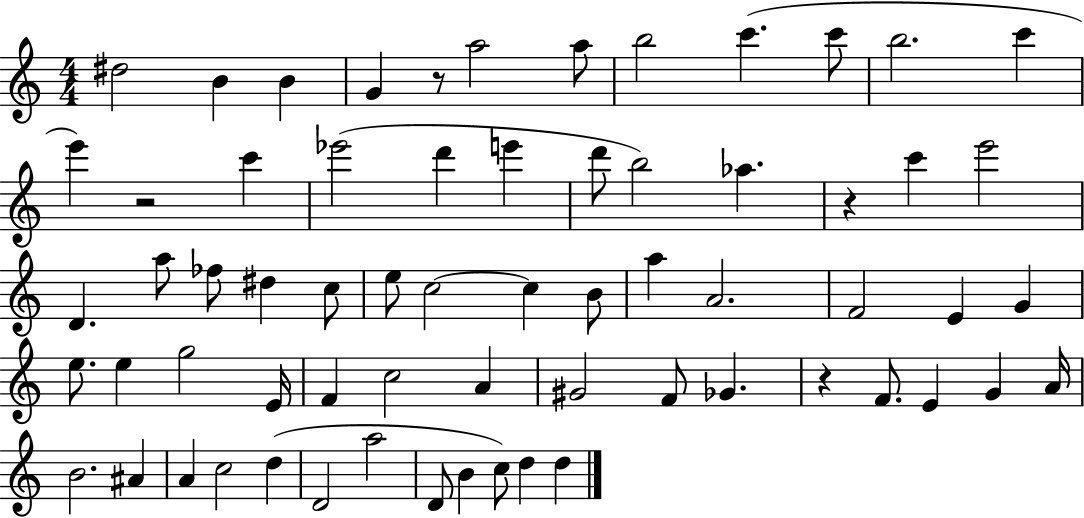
D#5/h B4/q B4/q G4/q R/e A5/h A5/e B5/h C6/q. C6/e B5/h. C6/q E6/q R/h C6/q Eb6/h D6/q E6/q D6/e B5/h Ab5/q. R/q C6/q E6/h D4/q. A5/e Fb5/e D#5/q C5/e E5/e C5/h C5/q B4/e A5/q A4/h. F4/h E4/q G4/q E5/e. E5/q G5/h E4/s F4/q C5/h A4/q G#4/h F4/e Gb4/q. R/q F4/e. E4/q G4/q A4/s B4/h. A#4/q A4/q C5/h D5/q D4/h A5/h D4/e B4/q C5/e D5/q D5/q